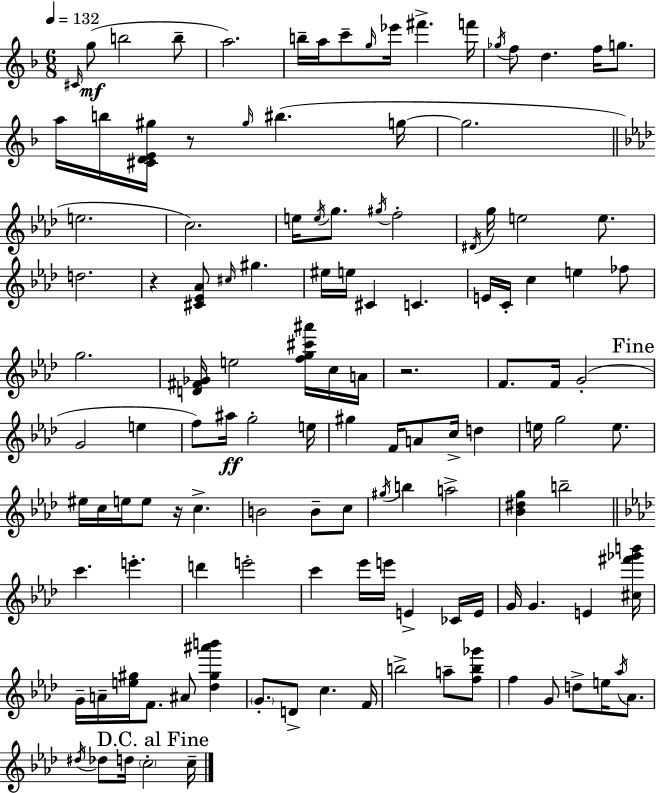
{
  \clef treble
  \numericTimeSignature
  \time 6/8
  \key d \minor
  \tempo 4 = 132
  \grace { cis'16 }(\mf g''8 b''2 b''8-- | a''2.) | b''16-- a''16 c'''8-- \grace { g''16 } ees'''16 fis'''4.-> f'''16 | \acciaccatura { ges''16 } f''8 d''4. f''16 g''8. | \break a''16 b''16 <cis' d' e' gis''>16 r8 \grace { gis''16 }( bis''4. g''16~ | g''2. | \bar "||" \break \key aes \major e''2. | c''2.) | e''16 \acciaccatura { e''16 } g''8. \acciaccatura { gis''16 } f''2-. | \acciaccatura { dis'16 } g''16 e''2 e''8. | \break d''2. | r4 <cis' ees' aes'>8 \grace { cis''16 } gis''4. | eis''16 e''16 cis'4 c'4. | e'16 c'16-. c''4 e''4 fes''8 | \break g''2. | <d' fis' ges'>16 e''2 <f'' g'' cis''' ais'''>16 c''16 a'16 | r2. | f'8. f'16 g'2-.( | \break \once \override Score.RehearsalMark.break-visibility = #begin-of-line-invisible \once \override Score.RehearsalMark.self-alignment-X = #RIGHT \mark "Fine" g'2 e''4 | f''8) ais''16\ff g''2-. e''16 | gis''4 f'16 a'8 c''16-> d''4 | e''16 g''2 e''8. | \break eis''16 c''16 e''16 e''8 r16 c''4.-> | b'2 b'8-- c''8 | \acciaccatura { gis''16 } b''4 a''2-> | <bes' dis'' g''>4 b''2-- | \break \bar "||" \break \key f \minor c'''4. e'''4.-. | d'''4 e'''2-. | c'''4 ees'''16 e'''16 e'4-> ces'16 e'16 | g'16 g'4. e'4 <cis'' fis''' ges''' b'''>16 | \break g'16-- a'16-- <e'' gis''>16 f'8. ais'8 <des'' gis'' ais''' b'''>4 | \parenthesize g'8.-. d'8-> c''4. f'16 | b''2-> a''8-- <f'' b'' ges'''>8 | f''4 g'8 d''8-> e''16 \acciaccatura { aes''16 } aes'8. | \break \acciaccatura { dis''16 } des''8 d''16 \parenthesize c''2-. c''16-- | \once \override Score.RehearsalMark.break-visibility = #begin-of-line-invisible \once \override Score.RehearsalMark.self-alignment-X = #RIGHT \mark "D.C. al Fine" \bar "|."
}